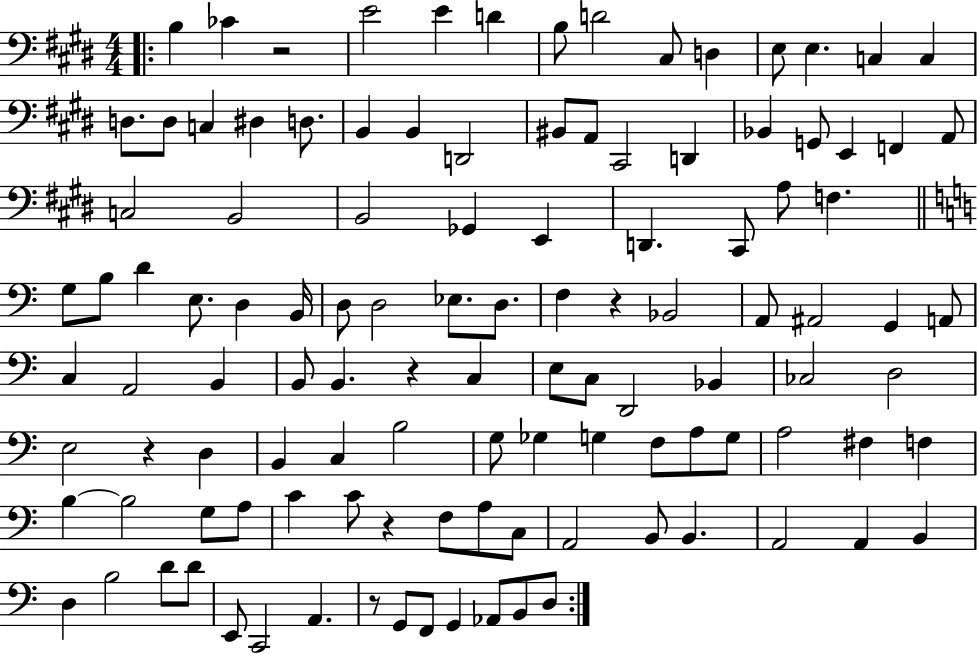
{
  \clef bass
  \numericTimeSignature
  \time 4/4
  \key e \major
  \repeat volta 2 { \bar ".|:" b4 ces'4 r2 | e'2 e'4 d'4 | b8 d'2 cis8 d4 | e8 e4. c4 c4 | \break d8. d8 c4 dis4 d8. | b,4 b,4 d,2 | bis,8 a,8 cis,2 d,4 | bes,4 g,8 e,4 f,4 a,8 | \break c2 b,2 | b,2 ges,4 e,4 | d,4. cis,8 a8 f4. | \bar "||" \break \key c \major g8 b8 d'4 e8. d4 b,16 | d8 d2 ees8. d8. | f4 r4 bes,2 | a,8 ais,2 g,4 a,8 | \break c4 a,2 b,4 | b,8 b,4. r4 c4 | e8 c8 d,2 bes,4 | ces2 d2 | \break e2 r4 d4 | b,4 c4 b2 | g8 ges4 g4 f8 a8 g8 | a2 fis4 f4 | \break b4~ b2 g8 a8 | c'4 c'8 r4 f8 a8 c8 | a,2 b,8 b,4. | a,2 a,4 b,4 | \break d4 b2 d'8 d'8 | e,8 c,2 a,4. | r8 g,8 f,8 g,4 aes,8 b,8 d8 | }
}